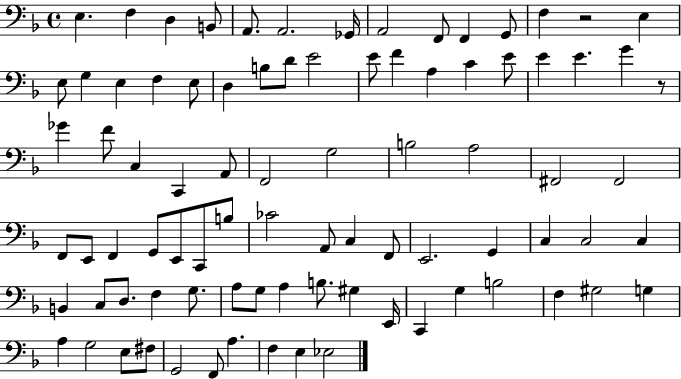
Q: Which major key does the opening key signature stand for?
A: F major